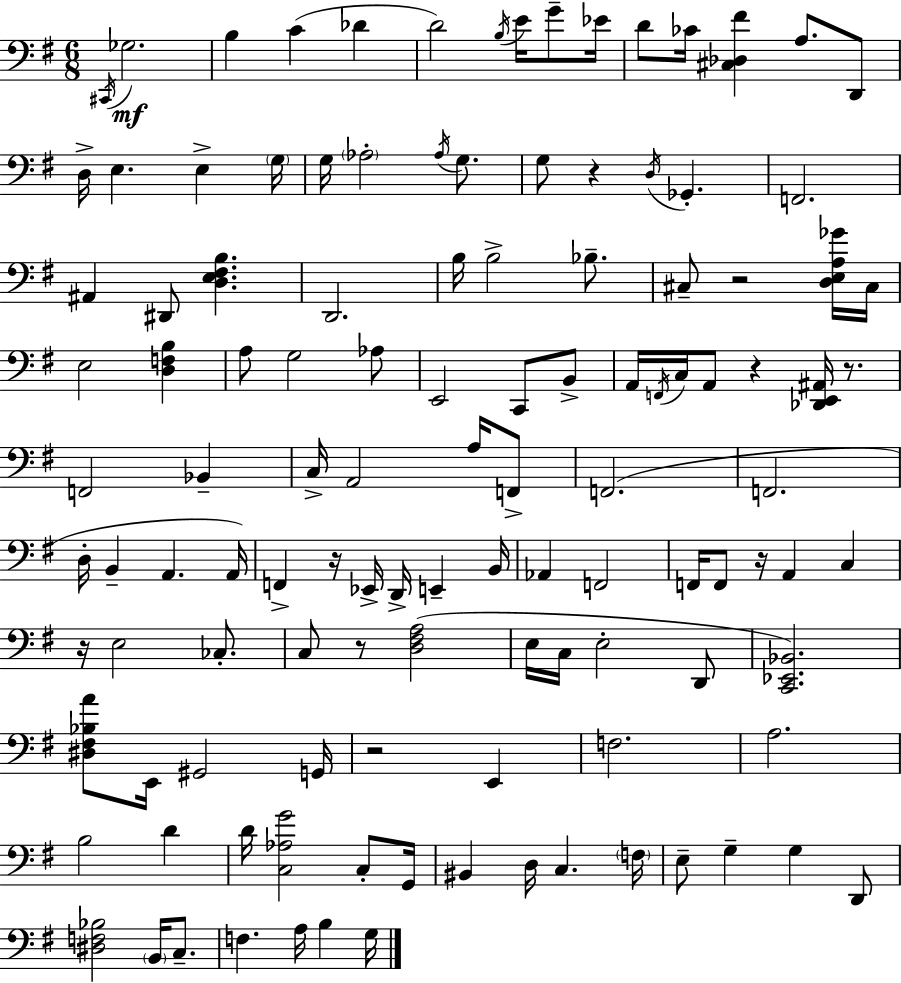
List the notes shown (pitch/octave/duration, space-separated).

{C#2/s} Gb3/h. B3/q C4/q Db4/q D4/h {B3/s} E4/s G4/e Eb4/s D4/e Cb4/s [C#3,Db3,F#4]/q A3/e. D2/e D3/s E3/q. E3/q G3/s G3/s Ab3/h {Ab3/s} G3/e. G3/e R/q {D3/s} Gb2/q. F2/h. A#2/q D#2/e [D3,E3,F#3,B3]/q. D2/h. B3/s B3/h Bb3/e. C#3/e R/h [D3,E3,A3,Gb4]/s C#3/s E3/h [D3,F3,B3]/q A3/e G3/h Ab3/e E2/h C2/e B2/e A2/s {F2/s} C3/s A2/e R/q [Db2,E2,A#2]/s R/e. F2/h Bb2/q C3/s A2/h A3/s F2/e F2/h. F2/h. D3/s B2/q A2/q. A2/s F2/q R/s Eb2/s D2/s E2/q B2/s Ab2/q F2/h F2/s F2/e R/s A2/q C3/q R/s E3/h Cb3/e. C3/e R/e [D3,F#3,A3]/h E3/s C3/s E3/h D2/e [C2,Eb2,Bb2]/h. [D#3,F#3,Bb3,A4]/e E2/s G#2/h G2/s R/h E2/q F3/h. A3/h. B3/h D4/q D4/s [C3,Ab3,G4]/h C3/e G2/s B#2/q D3/s C3/q. F3/s E3/e G3/q G3/q D2/e [D#3,F3,Bb3]/h B2/s C3/e. F3/q. A3/s B3/q G3/s